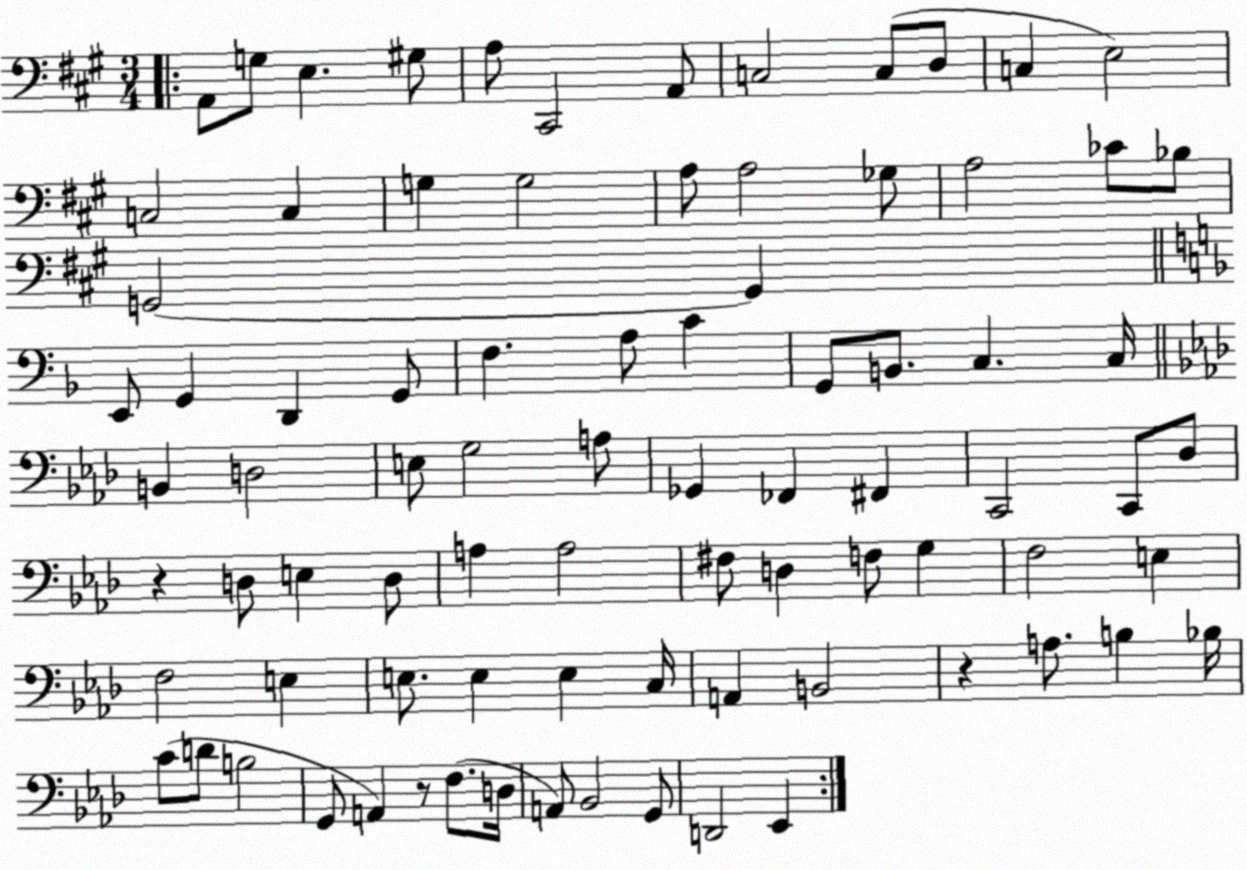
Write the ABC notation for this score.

X:1
T:
M:3/4
L:1/8
K:A clef=bass
|: A,, =G, E,3 ^G, | A, C,,4 A,, | =C,4 (=C, D, | =C,2 E,4) |
=C,4 =C,2 | =G,2 =G,4 | A, A,4 _G, | A,4 _C _B, |
=G,,4- =G,,2 ||
K:F clef=bass
E,, G,,2 D,,2 G,, | F,3 A, C2 | G,, =B,,3/2 C,3 C,/2 ||
K:Ab clef=bass
=B,,2 =D,4 | =E, G,4 =A, | _G,,2 _F,,2 ^F,,2 | C,,4 C,, D, |
z2 =D, =E,2 =D, | =A,2 =A,4 | ^F, =D,2 =F, G,2 | F,4 =E,2 |
F,4 =E,2 | =E,3/2 =E,2 =E,2 C,/2 | =A,,2 =B,,4 | z2 =A,3/2 =B,2 _B,/2 |
(C =D =B,4 | G,, =A,,2) z (F,3/2 =D,/2 | =A,,) B,,4 G,, | =D,,4 E,,2 :|